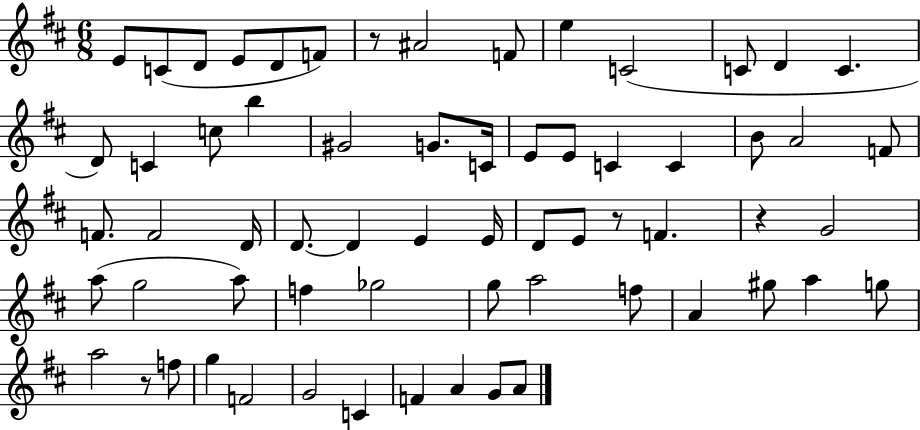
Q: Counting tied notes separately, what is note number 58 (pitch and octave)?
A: A4